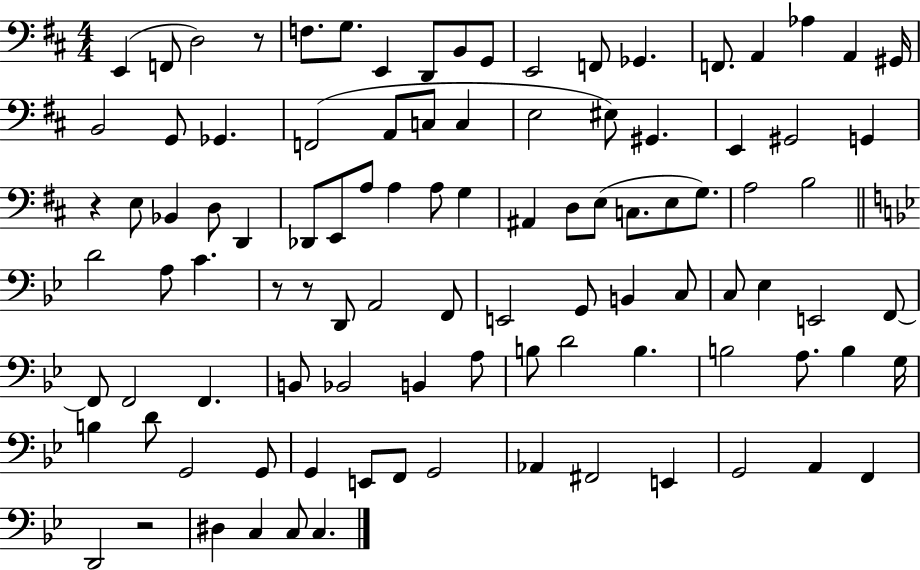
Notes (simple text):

E2/q F2/e D3/h R/e F3/e. G3/e. E2/q D2/e B2/e G2/e E2/h F2/e Gb2/q. F2/e. A2/q Ab3/q A2/q G#2/s B2/h G2/e Gb2/q. F2/h A2/e C3/e C3/q E3/h E#3/e G#2/q. E2/q G#2/h G2/q R/q E3/e Bb2/q D3/e D2/q Db2/e E2/e A3/e A3/q A3/e G3/q A#2/q D3/e E3/e C3/e. E3/e G3/e. A3/h B3/h D4/h A3/e C4/q. R/e R/e D2/e A2/h F2/e E2/h G2/e B2/q C3/e C3/e Eb3/q E2/h F2/e F2/e F2/h F2/q. B2/e Bb2/h B2/q A3/e B3/e D4/h B3/q. B3/h A3/e. B3/q G3/s B3/q D4/e G2/h G2/e G2/q E2/e F2/e G2/h Ab2/q F#2/h E2/q G2/h A2/q F2/q D2/h R/h D#3/q C3/q C3/e C3/q.